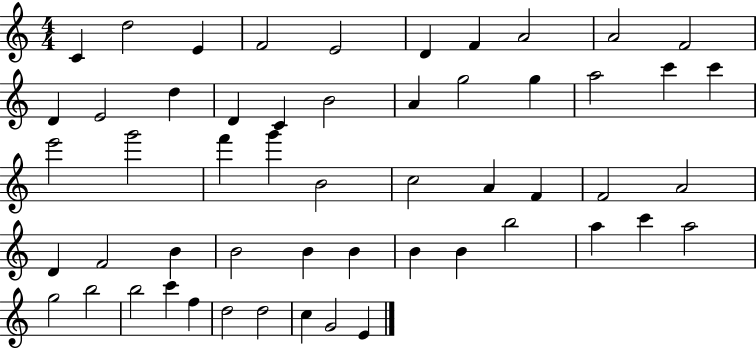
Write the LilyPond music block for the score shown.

{
  \clef treble
  \numericTimeSignature
  \time 4/4
  \key c \major
  c'4 d''2 e'4 | f'2 e'2 | d'4 f'4 a'2 | a'2 f'2 | \break d'4 e'2 d''4 | d'4 c'4 b'2 | a'4 g''2 g''4 | a''2 c'''4 c'''4 | \break e'''2 g'''2 | f'''4 g'''4 b'2 | c''2 a'4 f'4 | f'2 a'2 | \break d'4 f'2 b'4 | b'2 b'4 b'4 | b'4 b'4 b''2 | a''4 c'''4 a''2 | \break g''2 b''2 | b''2 c'''4 f''4 | d''2 d''2 | c''4 g'2 e'4 | \break \bar "|."
}